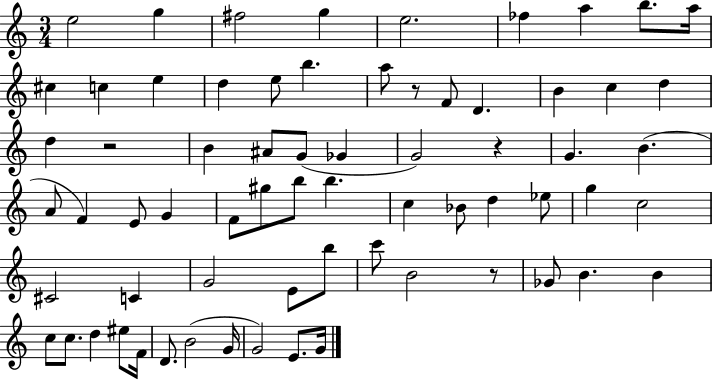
E5/h G5/q F#5/h G5/q E5/h. Fb5/q A5/q B5/e. A5/s C#5/q C5/q E5/q D5/q E5/e B5/q. A5/e R/e F4/e D4/q. B4/q C5/q D5/q D5/q R/h B4/q A#4/e G4/e Gb4/q G4/h R/q G4/q. B4/q. A4/e F4/q E4/e G4/q F4/e G#5/e B5/e B5/q. C5/q Bb4/e D5/q Eb5/e G5/q C5/h C#4/h C4/q G4/h E4/e B5/e C6/e B4/h R/e Gb4/e B4/q. B4/q C5/e C5/e. D5/q E#5/e F4/s D4/e. B4/h G4/s G4/h E4/e. G4/s